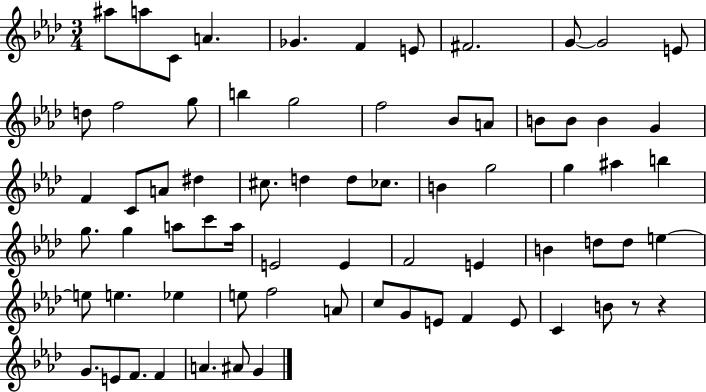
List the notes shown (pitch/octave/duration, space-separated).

A#5/e A5/e C4/e A4/q. Gb4/q. F4/q E4/e F#4/h. G4/e G4/h E4/e D5/e F5/h G5/e B5/q G5/h F5/h Bb4/e A4/e B4/e B4/e B4/q G4/q F4/q C4/e A4/e D#5/q C#5/e. D5/q D5/e Cb5/e. B4/q G5/h G5/q A#5/q B5/q G5/e. G5/q A5/e C6/e A5/s E4/h E4/q F4/h E4/q B4/q D5/e D5/e E5/q E5/e E5/q. Eb5/q E5/e F5/h A4/e C5/e G4/e E4/e F4/q E4/e C4/q B4/e R/e R/q G4/e. E4/e F4/e. F4/q A4/q. A#4/e G4/q